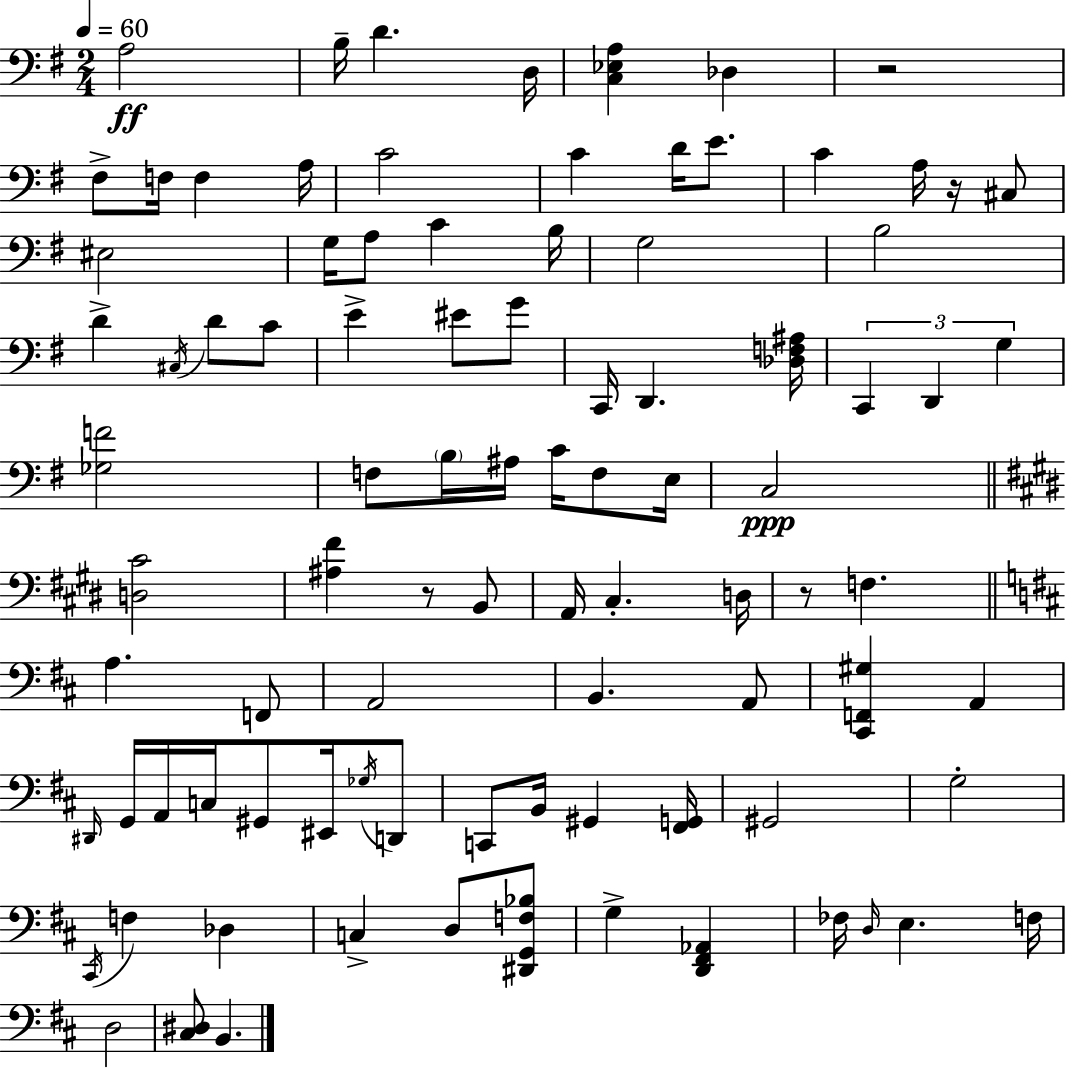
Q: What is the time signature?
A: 2/4